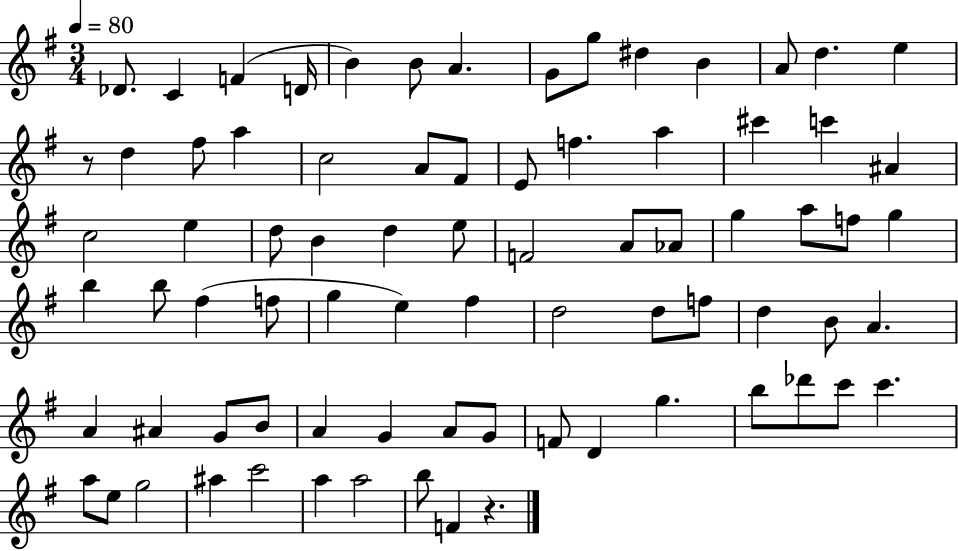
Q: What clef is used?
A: treble